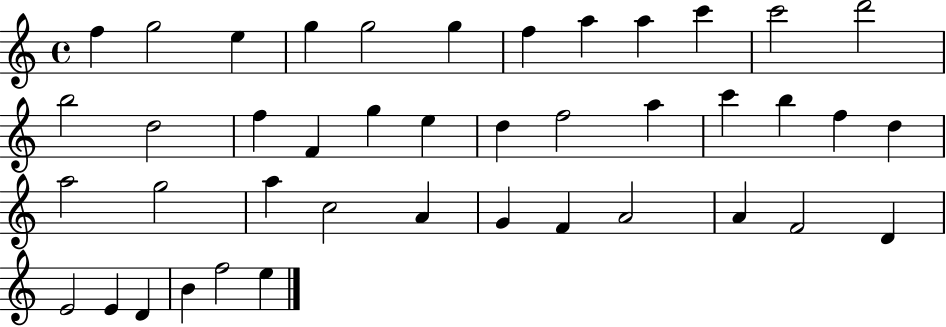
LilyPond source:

{
  \clef treble
  \time 4/4
  \defaultTimeSignature
  \key c \major
  f''4 g''2 e''4 | g''4 g''2 g''4 | f''4 a''4 a''4 c'''4 | c'''2 d'''2 | \break b''2 d''2 | f''4 f'4 g''4 e''4 | d''4 f''2 a''4 | c'''4 b''4 f''4 d''4 | \break a''2 g''2 | a''4 c''2 a'4 | g'4 f'4 a'2 | a'4 f'2 d'4 | \break e'2 e'4 d'4 | b'4 f''2 e''4 | \bar "|."
}